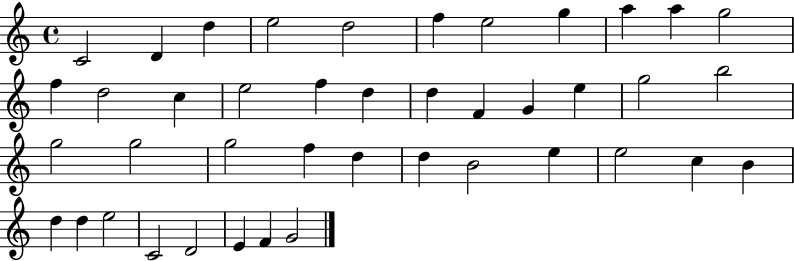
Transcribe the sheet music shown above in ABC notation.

X:1
T:
M:C
L:1/8
K:C
C4 D2 d2 | e4 d4 | f2 e4 g2 | a2 a2 g4 |
f2 d4 c2 | e4 f2 d2 | d2 F2 G2 e2 | g4 b4 |
g4 g4 | g4 f2 d2 | d2 B4 e2 | e4 c2 B2 |
d2 d2 e4 | C4 D4 | E2 F2 G4 |]